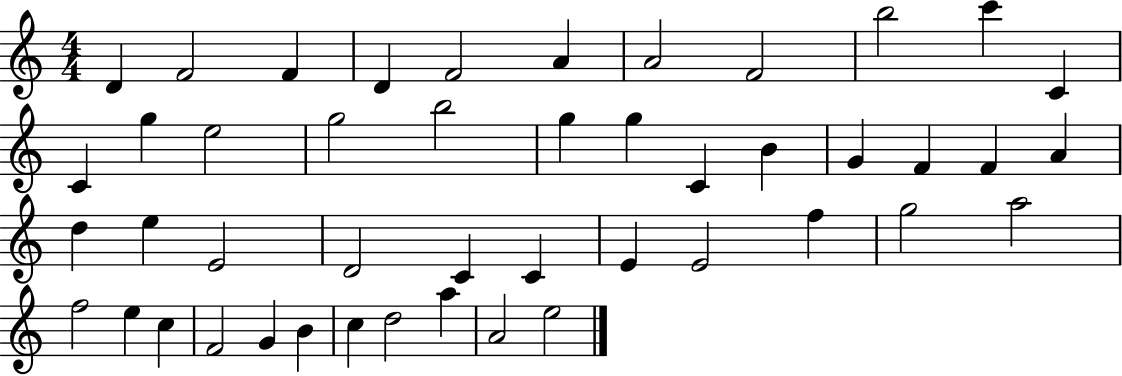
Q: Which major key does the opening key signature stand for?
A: C major